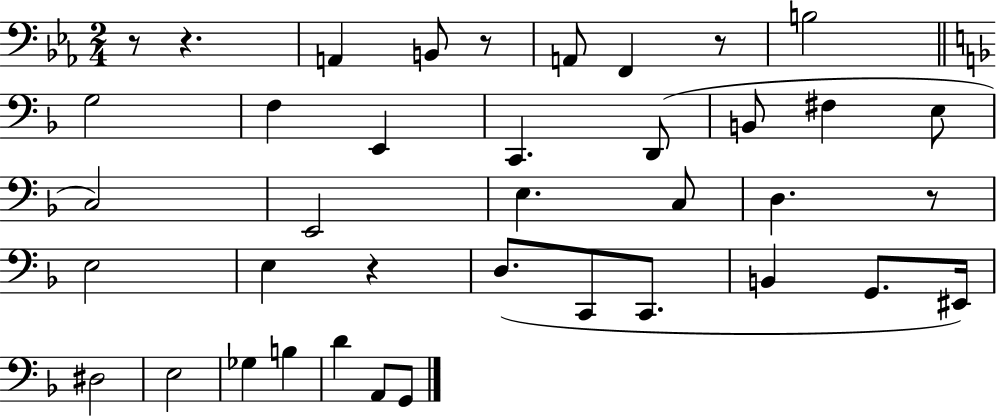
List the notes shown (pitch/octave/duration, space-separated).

R/e R/q. A2/q B2/e R/e A2/e F2/q R/e B3/h G3/h F3/q E2/q C2/q. D2/e B2/e F#3/q E3/e C3/h E2/h E3/q. C3/e D3/q. R/e E3/h E3/q R/q D3/e. C2/e C2/e. B2/q G2/e. E#2/s D#3/h E3/h Gb3/q B3/q D4/q A2/e G2/e